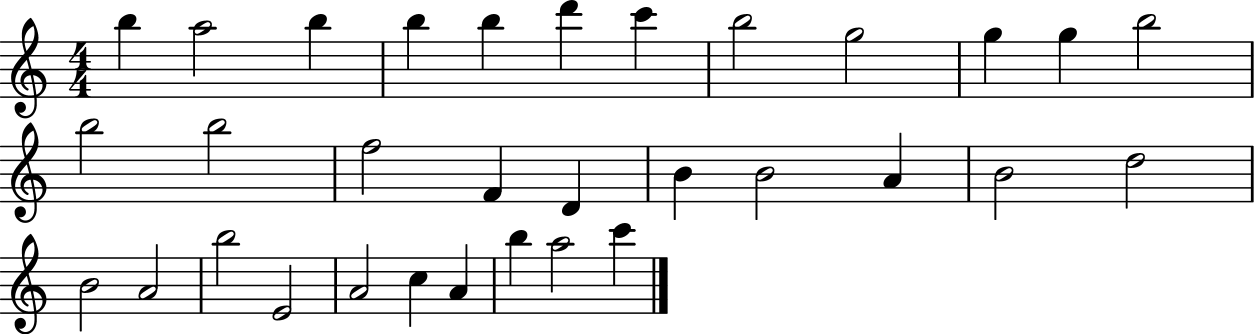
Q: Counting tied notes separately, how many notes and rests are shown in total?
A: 32